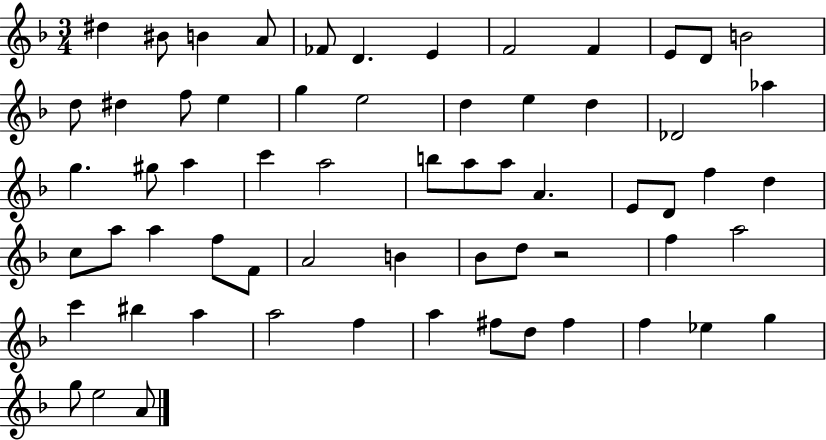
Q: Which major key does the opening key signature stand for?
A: F major